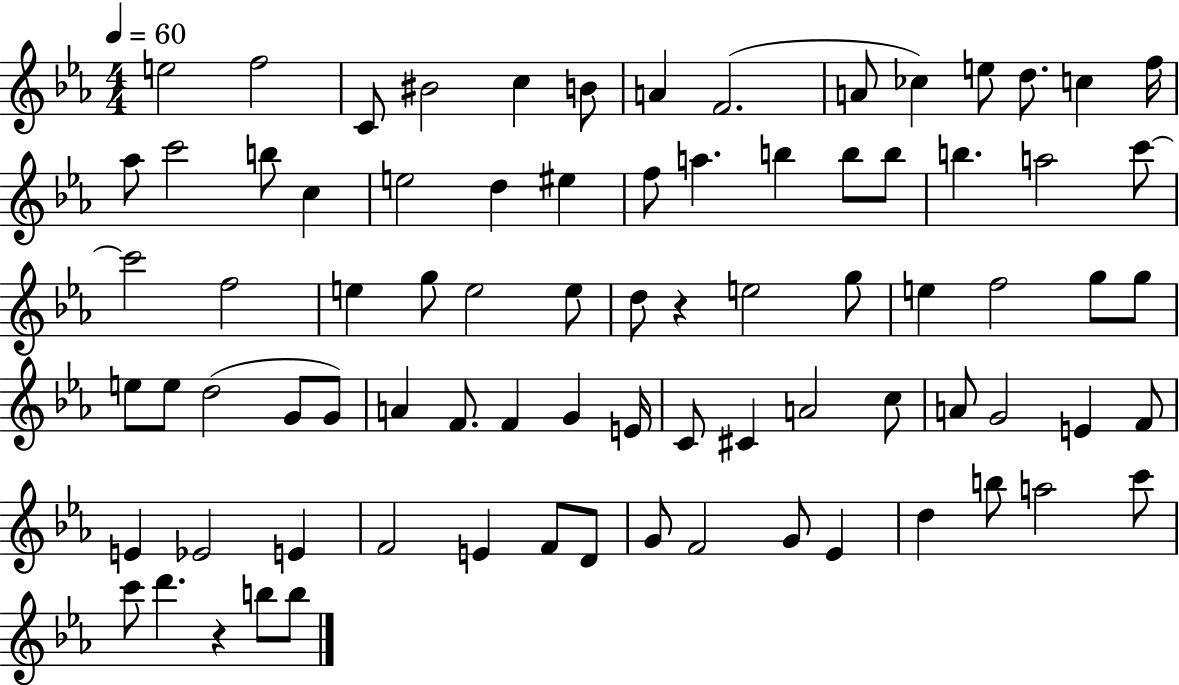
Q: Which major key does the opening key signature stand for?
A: Eb major